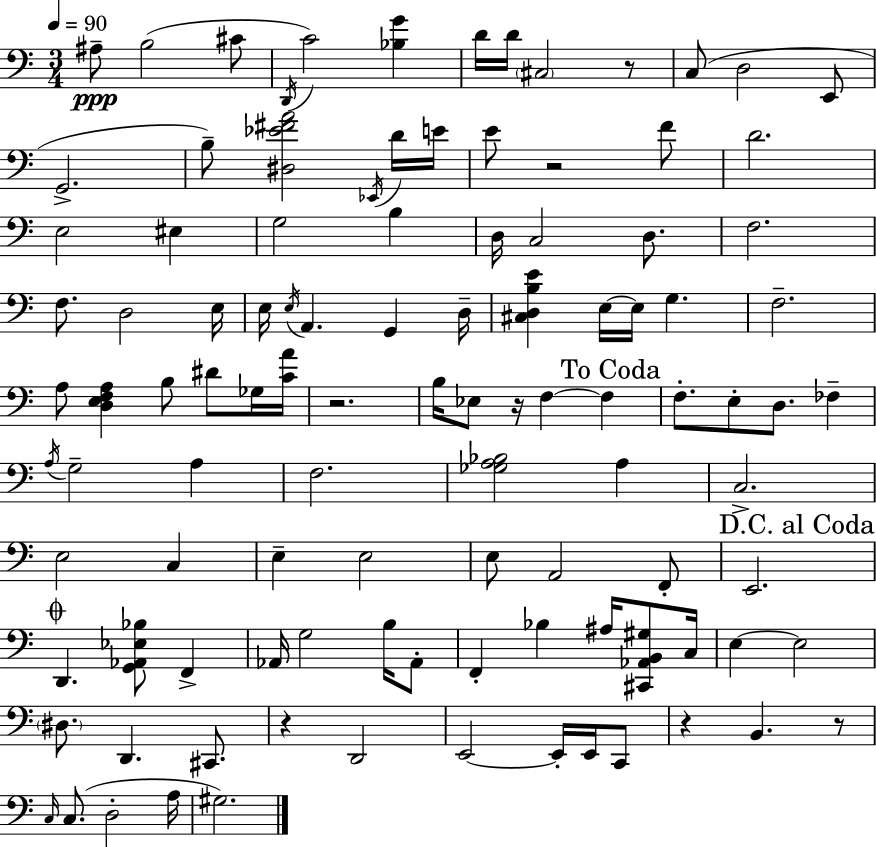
X:1
T:
M:3/4
L:1/8
Q:1/4=90
K:Am clef=bass
!ppp!!tenuto!^A, (B,4 ^C | {/D,,/2} C4) [_B,G]2 | D/2 D/2 ^C,4 z | (C, D,4 E,, |
!accent!G,,6 | !tenuto!B,) [^D,_E^FA]4 {/_E,,/2} =D/2 =E/2 | E z4 F | D6 |
E,4 ^E,2 | G,4 B,2 | D,/2 C,4 D,3/2 | F,6 |
F,3/2 D,4 E,/2 | E,/2 {/E,/2} A,,3 G,,2 !tenuto!D,/2 | [^C,D,B,E]2 E,/2- E,/2 G,3 | !tenuto!F,6 |
A, [D,E,F,A,]2 B, ^D _G,/2 [CA]/2 | z6 | B,/2 _E, z/2 F,2- F,2 "^To Coda"| .F,3/2 .E, D,3/2 !tenuto!_F,2 |
{/A,/2} !tenuto!G,4 A,2 | F,6 | [_G,A,_B,]4 A,2 | !accent!C,6 |
E,4 C,2 | !tenuto!E,2 E,4 | E, A,,4 .F,, | E,,6 "^D.C. al Coda"|
!coda!D,,3 [G,,_A,,_E,_B,] !accent!F,,2 | _A,,/2 G,4 B,/2 ._A,, | .F,,2 _B,2 ^A,/2 [^C,,_A,,=B,,^G,] =C,/2 | E,2- E,4 |
^D,3/2 =D,,3 ^C,,3/2 | z2 D,,4 | E,,4- .E,,/2 E,,/2 C,, | z2 B,,3 z |
{C,/2} (C,3/2 .D,4 A,/2 | ^G,6) |]